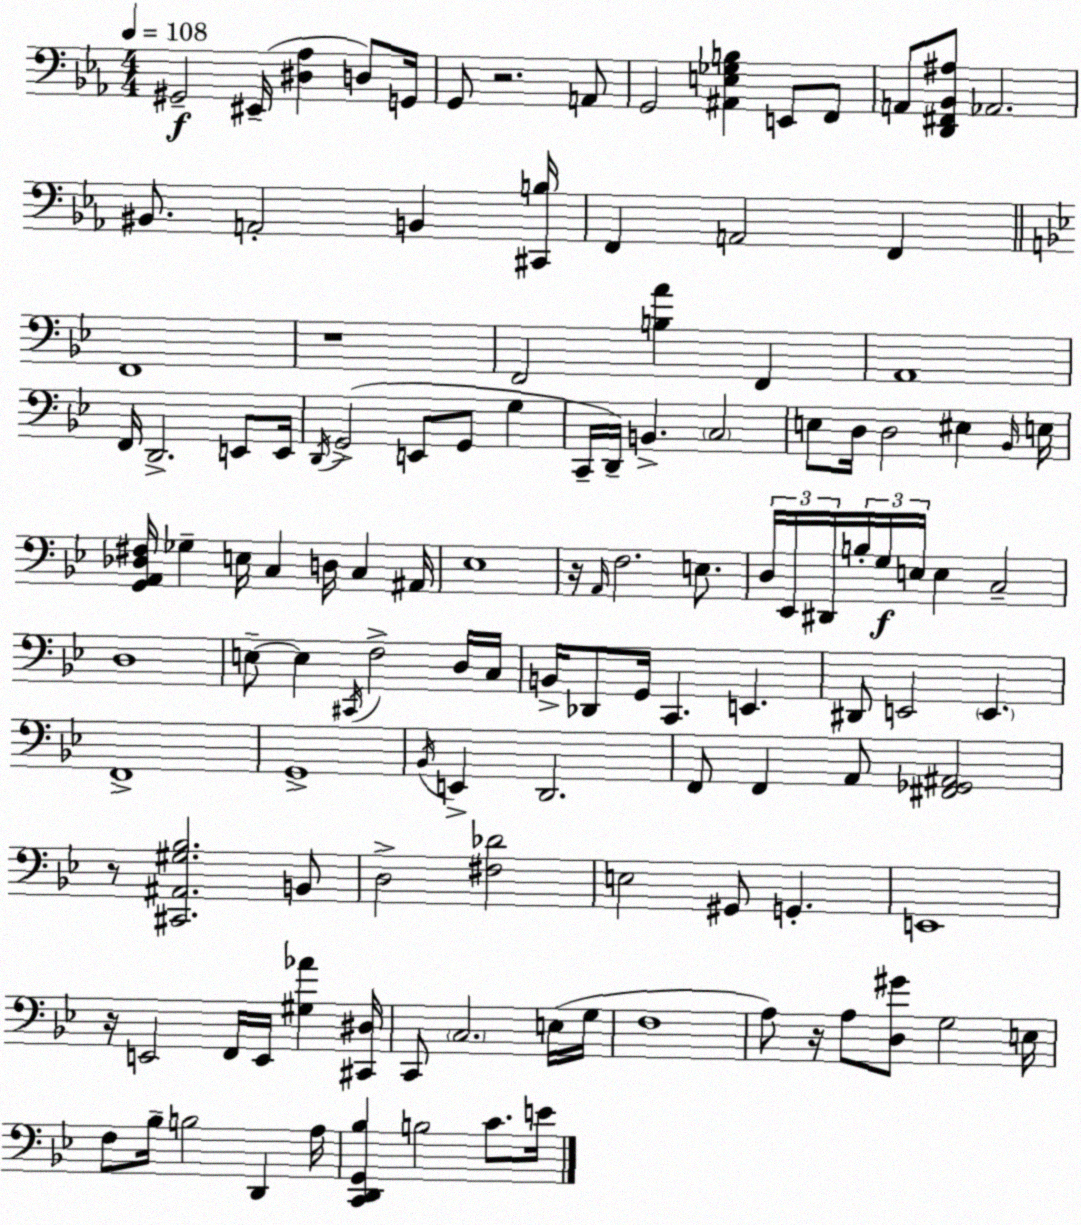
X:1
T:
M:4/4
L:1/8
Q:1/4=108
K:Eb clef=bass
!f!!tenuto!^G,,4 (!tenuto!^E,,/2 [^D,A,]2 =D,) =G,,/2 | G,, z6 =A,, | G,,4 [^A,,=E,_G,=B,]2 =E,, F,, | =A,, [D,,^F,,B,,^A,] _A,,6 |
^B,,3/2 .=A,,4 =B,,2 [^C,,=B,]/2 | F,,2 =A,,4 F,,2 ||
K:Bb clef=bass
F,,8 | z8 | F,,4 [=B,A]2 F,,2 | A,,8 |
F,,/2 !accent!D,,6 =E,, =E,,/2 | {/D,,/2} (!accent!G,,4 =E,, G,, G,2 | !tenuto!C,,/2 !tenuto!D,,/2) !accent!=B,,3 C,4 | =E, D,/2 D,4 ^E,2 {B,,/2} =E,/2 |
[G,,A,,_D,^F,]/2 !tenuto!_G,2 =E,/2 C,2 =D,/2 C,2 ^A,,/2 | E,8 | z/2 {A,,/2} F,6 =E,3/2 | (3D,/2 E,,/2 ^D,,/2 (3.=B,/2 !f!G,/2 =E,/2 =E,2 !tenuto!C,4 |
D,8 | !tenuto!=E,- =E,2 {/^C,,/2} !accent!F,4 D,/2 =C,/2 | !accent!=B,,/2 _D,, G,,/2 C,,3 =E,,3 | ^D,, =E,,4 =E,,3 |
!accent!F,,8 | !accent!G,,8 | {/B,,/2} !accent!=E,,2 D,,6 | F,, F,,2 A,, [^F,,_G,,^A,,]4 |
z [^C,,^A,,^G,B,]6 =B,, | !accent!D,4 [^F,_D]4 | =E,4 ^G,, .=G,,3 | =E,,8 |
z/2 =E,,4 F,,/2 =E,,/2 [^G,_A]2 [^C,,^D,]/2 | C,, C,6 (=E,/2 G,/2 | F,8 | A,) z/2 A, [D,^G] =G,4 =E,/2 |
F, !tenuto!B,/2 =B,4 D,,2 A,/2 | [C,,D,,G,,B,]2 =B,4 C3/2 =E/2 |]